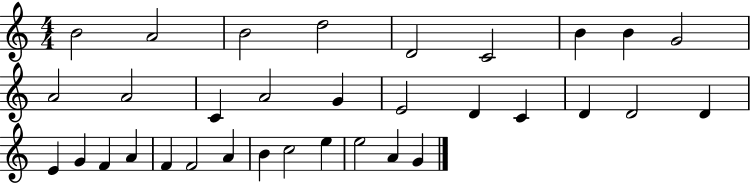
B4/h A4/h B4/h D5/h D4/h C4/h B4/q B4/q G4/h A4/h A4/h C4/q A4/h G4/q E4/h D4/q C4/q D4/q D4/h D4/q E4/q G4/q F4/q A4/q F4/q F4/h A4/q B4/q C5/h E5/q E5/h A4/q G4/q